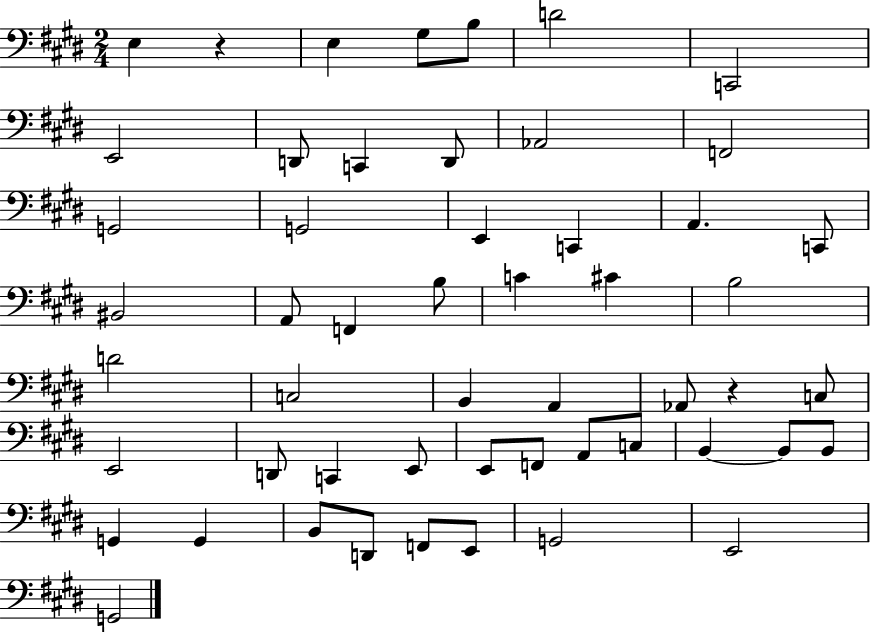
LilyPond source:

{
  \clef bass
  \numericTimeSignature
  \time 2/4
  \key e \major
  e4 r4 | e4 gis8 b8 | d'2 | c,2 | \break e,2 | d,8 c,4 d,8 | aes,2 | f,2 | \break g,2 | g,2 | e,4 c,4 | a,4. c,8 | \break bis,2 | a,8 f,4 b8 | c'4 cis'4 | b2 | \break d'2 | c2 | b,4 a,4 | aes,8 r4 c8 | \break e,2 | d,8 c,4 e,8 | e,8 f,8 a,8 c8 | b,4~ b,8 b,8 | \break g,4 g,4 | b,8 d,8 f,8 e,8 | g,2 | e,2 | \break g,2 | \bar "|."
}